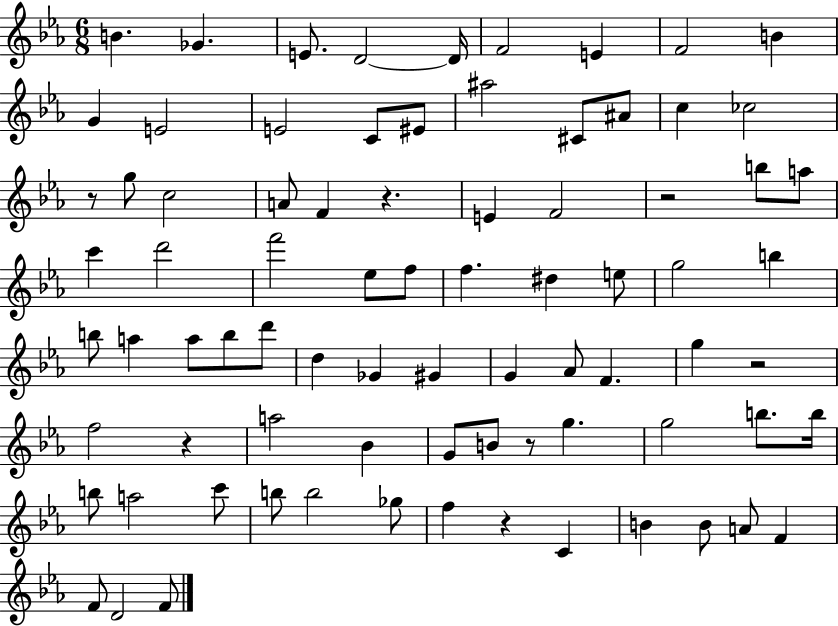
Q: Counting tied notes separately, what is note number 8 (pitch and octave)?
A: F4